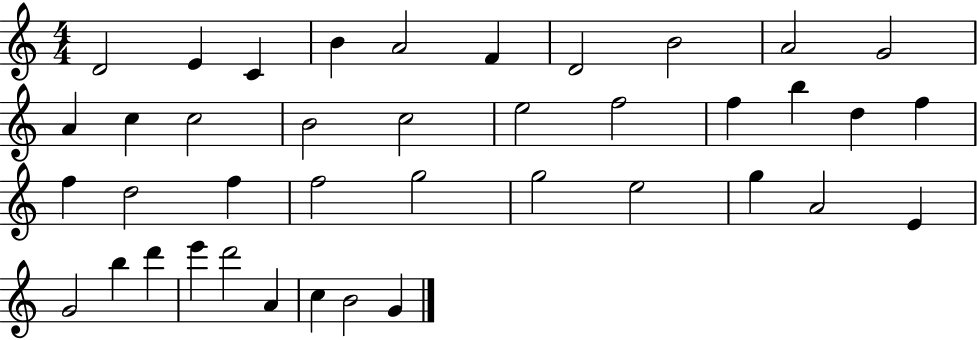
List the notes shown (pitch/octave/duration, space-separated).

D4/h E4/q C4/q B4/q A4/h F4/q D4/h B4/h A4/h G4/h A4/q C5/q C5/h B4/h C5/h E5/h F5/h F5/q B5/q D5/q F5/q F5/q D5/h F5/q F5/h G5/h G5/h E5/h G5/q A4/h E4/q G4/h B5/q D6/q E6/q D6/h A4/q C5/q B4/h G4/q